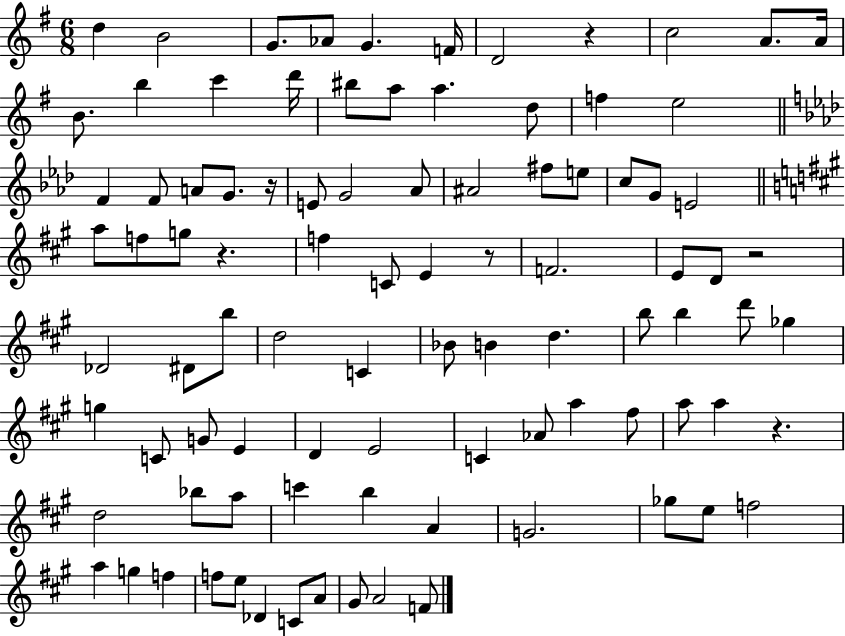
D5/q B4/h G4/e. Ab4/e G4/q. F4/s D4/h R/q C5/h A4/e. A4/s B4/e. B5/q C6/q D6/s B#5/e A5/e A5/q. D5/e F5/q E5/h F4/q F4/e A4/e G4/e. R/s E4/e G4/h Ab4/e A#4/h F#5/e E5/e C5/e G4/e E4/h A5/e F5/e G5/e R/q. F5/q C4/e E4/q R/e F4/h. E4/e D4/e R/h Db4/h D#4/e B5/e D5/h C4/q Bb4/e B4/q D5/q. B5/e B5/q D6/e Gb5/q G5/q C4/e G4/e E4/q D4/q E4/h C4/q Ab4/e A5/q F#5/e A5/e A5/q R/q. D5/h Bb5/e A5/e C6/q B5/q A4/q G4/h. Gb5/e E5/e F5/h A5/q G5/q F5/q F5/e E5/e Db4/q C4/e A4/e G#4/e A4/h F4/e